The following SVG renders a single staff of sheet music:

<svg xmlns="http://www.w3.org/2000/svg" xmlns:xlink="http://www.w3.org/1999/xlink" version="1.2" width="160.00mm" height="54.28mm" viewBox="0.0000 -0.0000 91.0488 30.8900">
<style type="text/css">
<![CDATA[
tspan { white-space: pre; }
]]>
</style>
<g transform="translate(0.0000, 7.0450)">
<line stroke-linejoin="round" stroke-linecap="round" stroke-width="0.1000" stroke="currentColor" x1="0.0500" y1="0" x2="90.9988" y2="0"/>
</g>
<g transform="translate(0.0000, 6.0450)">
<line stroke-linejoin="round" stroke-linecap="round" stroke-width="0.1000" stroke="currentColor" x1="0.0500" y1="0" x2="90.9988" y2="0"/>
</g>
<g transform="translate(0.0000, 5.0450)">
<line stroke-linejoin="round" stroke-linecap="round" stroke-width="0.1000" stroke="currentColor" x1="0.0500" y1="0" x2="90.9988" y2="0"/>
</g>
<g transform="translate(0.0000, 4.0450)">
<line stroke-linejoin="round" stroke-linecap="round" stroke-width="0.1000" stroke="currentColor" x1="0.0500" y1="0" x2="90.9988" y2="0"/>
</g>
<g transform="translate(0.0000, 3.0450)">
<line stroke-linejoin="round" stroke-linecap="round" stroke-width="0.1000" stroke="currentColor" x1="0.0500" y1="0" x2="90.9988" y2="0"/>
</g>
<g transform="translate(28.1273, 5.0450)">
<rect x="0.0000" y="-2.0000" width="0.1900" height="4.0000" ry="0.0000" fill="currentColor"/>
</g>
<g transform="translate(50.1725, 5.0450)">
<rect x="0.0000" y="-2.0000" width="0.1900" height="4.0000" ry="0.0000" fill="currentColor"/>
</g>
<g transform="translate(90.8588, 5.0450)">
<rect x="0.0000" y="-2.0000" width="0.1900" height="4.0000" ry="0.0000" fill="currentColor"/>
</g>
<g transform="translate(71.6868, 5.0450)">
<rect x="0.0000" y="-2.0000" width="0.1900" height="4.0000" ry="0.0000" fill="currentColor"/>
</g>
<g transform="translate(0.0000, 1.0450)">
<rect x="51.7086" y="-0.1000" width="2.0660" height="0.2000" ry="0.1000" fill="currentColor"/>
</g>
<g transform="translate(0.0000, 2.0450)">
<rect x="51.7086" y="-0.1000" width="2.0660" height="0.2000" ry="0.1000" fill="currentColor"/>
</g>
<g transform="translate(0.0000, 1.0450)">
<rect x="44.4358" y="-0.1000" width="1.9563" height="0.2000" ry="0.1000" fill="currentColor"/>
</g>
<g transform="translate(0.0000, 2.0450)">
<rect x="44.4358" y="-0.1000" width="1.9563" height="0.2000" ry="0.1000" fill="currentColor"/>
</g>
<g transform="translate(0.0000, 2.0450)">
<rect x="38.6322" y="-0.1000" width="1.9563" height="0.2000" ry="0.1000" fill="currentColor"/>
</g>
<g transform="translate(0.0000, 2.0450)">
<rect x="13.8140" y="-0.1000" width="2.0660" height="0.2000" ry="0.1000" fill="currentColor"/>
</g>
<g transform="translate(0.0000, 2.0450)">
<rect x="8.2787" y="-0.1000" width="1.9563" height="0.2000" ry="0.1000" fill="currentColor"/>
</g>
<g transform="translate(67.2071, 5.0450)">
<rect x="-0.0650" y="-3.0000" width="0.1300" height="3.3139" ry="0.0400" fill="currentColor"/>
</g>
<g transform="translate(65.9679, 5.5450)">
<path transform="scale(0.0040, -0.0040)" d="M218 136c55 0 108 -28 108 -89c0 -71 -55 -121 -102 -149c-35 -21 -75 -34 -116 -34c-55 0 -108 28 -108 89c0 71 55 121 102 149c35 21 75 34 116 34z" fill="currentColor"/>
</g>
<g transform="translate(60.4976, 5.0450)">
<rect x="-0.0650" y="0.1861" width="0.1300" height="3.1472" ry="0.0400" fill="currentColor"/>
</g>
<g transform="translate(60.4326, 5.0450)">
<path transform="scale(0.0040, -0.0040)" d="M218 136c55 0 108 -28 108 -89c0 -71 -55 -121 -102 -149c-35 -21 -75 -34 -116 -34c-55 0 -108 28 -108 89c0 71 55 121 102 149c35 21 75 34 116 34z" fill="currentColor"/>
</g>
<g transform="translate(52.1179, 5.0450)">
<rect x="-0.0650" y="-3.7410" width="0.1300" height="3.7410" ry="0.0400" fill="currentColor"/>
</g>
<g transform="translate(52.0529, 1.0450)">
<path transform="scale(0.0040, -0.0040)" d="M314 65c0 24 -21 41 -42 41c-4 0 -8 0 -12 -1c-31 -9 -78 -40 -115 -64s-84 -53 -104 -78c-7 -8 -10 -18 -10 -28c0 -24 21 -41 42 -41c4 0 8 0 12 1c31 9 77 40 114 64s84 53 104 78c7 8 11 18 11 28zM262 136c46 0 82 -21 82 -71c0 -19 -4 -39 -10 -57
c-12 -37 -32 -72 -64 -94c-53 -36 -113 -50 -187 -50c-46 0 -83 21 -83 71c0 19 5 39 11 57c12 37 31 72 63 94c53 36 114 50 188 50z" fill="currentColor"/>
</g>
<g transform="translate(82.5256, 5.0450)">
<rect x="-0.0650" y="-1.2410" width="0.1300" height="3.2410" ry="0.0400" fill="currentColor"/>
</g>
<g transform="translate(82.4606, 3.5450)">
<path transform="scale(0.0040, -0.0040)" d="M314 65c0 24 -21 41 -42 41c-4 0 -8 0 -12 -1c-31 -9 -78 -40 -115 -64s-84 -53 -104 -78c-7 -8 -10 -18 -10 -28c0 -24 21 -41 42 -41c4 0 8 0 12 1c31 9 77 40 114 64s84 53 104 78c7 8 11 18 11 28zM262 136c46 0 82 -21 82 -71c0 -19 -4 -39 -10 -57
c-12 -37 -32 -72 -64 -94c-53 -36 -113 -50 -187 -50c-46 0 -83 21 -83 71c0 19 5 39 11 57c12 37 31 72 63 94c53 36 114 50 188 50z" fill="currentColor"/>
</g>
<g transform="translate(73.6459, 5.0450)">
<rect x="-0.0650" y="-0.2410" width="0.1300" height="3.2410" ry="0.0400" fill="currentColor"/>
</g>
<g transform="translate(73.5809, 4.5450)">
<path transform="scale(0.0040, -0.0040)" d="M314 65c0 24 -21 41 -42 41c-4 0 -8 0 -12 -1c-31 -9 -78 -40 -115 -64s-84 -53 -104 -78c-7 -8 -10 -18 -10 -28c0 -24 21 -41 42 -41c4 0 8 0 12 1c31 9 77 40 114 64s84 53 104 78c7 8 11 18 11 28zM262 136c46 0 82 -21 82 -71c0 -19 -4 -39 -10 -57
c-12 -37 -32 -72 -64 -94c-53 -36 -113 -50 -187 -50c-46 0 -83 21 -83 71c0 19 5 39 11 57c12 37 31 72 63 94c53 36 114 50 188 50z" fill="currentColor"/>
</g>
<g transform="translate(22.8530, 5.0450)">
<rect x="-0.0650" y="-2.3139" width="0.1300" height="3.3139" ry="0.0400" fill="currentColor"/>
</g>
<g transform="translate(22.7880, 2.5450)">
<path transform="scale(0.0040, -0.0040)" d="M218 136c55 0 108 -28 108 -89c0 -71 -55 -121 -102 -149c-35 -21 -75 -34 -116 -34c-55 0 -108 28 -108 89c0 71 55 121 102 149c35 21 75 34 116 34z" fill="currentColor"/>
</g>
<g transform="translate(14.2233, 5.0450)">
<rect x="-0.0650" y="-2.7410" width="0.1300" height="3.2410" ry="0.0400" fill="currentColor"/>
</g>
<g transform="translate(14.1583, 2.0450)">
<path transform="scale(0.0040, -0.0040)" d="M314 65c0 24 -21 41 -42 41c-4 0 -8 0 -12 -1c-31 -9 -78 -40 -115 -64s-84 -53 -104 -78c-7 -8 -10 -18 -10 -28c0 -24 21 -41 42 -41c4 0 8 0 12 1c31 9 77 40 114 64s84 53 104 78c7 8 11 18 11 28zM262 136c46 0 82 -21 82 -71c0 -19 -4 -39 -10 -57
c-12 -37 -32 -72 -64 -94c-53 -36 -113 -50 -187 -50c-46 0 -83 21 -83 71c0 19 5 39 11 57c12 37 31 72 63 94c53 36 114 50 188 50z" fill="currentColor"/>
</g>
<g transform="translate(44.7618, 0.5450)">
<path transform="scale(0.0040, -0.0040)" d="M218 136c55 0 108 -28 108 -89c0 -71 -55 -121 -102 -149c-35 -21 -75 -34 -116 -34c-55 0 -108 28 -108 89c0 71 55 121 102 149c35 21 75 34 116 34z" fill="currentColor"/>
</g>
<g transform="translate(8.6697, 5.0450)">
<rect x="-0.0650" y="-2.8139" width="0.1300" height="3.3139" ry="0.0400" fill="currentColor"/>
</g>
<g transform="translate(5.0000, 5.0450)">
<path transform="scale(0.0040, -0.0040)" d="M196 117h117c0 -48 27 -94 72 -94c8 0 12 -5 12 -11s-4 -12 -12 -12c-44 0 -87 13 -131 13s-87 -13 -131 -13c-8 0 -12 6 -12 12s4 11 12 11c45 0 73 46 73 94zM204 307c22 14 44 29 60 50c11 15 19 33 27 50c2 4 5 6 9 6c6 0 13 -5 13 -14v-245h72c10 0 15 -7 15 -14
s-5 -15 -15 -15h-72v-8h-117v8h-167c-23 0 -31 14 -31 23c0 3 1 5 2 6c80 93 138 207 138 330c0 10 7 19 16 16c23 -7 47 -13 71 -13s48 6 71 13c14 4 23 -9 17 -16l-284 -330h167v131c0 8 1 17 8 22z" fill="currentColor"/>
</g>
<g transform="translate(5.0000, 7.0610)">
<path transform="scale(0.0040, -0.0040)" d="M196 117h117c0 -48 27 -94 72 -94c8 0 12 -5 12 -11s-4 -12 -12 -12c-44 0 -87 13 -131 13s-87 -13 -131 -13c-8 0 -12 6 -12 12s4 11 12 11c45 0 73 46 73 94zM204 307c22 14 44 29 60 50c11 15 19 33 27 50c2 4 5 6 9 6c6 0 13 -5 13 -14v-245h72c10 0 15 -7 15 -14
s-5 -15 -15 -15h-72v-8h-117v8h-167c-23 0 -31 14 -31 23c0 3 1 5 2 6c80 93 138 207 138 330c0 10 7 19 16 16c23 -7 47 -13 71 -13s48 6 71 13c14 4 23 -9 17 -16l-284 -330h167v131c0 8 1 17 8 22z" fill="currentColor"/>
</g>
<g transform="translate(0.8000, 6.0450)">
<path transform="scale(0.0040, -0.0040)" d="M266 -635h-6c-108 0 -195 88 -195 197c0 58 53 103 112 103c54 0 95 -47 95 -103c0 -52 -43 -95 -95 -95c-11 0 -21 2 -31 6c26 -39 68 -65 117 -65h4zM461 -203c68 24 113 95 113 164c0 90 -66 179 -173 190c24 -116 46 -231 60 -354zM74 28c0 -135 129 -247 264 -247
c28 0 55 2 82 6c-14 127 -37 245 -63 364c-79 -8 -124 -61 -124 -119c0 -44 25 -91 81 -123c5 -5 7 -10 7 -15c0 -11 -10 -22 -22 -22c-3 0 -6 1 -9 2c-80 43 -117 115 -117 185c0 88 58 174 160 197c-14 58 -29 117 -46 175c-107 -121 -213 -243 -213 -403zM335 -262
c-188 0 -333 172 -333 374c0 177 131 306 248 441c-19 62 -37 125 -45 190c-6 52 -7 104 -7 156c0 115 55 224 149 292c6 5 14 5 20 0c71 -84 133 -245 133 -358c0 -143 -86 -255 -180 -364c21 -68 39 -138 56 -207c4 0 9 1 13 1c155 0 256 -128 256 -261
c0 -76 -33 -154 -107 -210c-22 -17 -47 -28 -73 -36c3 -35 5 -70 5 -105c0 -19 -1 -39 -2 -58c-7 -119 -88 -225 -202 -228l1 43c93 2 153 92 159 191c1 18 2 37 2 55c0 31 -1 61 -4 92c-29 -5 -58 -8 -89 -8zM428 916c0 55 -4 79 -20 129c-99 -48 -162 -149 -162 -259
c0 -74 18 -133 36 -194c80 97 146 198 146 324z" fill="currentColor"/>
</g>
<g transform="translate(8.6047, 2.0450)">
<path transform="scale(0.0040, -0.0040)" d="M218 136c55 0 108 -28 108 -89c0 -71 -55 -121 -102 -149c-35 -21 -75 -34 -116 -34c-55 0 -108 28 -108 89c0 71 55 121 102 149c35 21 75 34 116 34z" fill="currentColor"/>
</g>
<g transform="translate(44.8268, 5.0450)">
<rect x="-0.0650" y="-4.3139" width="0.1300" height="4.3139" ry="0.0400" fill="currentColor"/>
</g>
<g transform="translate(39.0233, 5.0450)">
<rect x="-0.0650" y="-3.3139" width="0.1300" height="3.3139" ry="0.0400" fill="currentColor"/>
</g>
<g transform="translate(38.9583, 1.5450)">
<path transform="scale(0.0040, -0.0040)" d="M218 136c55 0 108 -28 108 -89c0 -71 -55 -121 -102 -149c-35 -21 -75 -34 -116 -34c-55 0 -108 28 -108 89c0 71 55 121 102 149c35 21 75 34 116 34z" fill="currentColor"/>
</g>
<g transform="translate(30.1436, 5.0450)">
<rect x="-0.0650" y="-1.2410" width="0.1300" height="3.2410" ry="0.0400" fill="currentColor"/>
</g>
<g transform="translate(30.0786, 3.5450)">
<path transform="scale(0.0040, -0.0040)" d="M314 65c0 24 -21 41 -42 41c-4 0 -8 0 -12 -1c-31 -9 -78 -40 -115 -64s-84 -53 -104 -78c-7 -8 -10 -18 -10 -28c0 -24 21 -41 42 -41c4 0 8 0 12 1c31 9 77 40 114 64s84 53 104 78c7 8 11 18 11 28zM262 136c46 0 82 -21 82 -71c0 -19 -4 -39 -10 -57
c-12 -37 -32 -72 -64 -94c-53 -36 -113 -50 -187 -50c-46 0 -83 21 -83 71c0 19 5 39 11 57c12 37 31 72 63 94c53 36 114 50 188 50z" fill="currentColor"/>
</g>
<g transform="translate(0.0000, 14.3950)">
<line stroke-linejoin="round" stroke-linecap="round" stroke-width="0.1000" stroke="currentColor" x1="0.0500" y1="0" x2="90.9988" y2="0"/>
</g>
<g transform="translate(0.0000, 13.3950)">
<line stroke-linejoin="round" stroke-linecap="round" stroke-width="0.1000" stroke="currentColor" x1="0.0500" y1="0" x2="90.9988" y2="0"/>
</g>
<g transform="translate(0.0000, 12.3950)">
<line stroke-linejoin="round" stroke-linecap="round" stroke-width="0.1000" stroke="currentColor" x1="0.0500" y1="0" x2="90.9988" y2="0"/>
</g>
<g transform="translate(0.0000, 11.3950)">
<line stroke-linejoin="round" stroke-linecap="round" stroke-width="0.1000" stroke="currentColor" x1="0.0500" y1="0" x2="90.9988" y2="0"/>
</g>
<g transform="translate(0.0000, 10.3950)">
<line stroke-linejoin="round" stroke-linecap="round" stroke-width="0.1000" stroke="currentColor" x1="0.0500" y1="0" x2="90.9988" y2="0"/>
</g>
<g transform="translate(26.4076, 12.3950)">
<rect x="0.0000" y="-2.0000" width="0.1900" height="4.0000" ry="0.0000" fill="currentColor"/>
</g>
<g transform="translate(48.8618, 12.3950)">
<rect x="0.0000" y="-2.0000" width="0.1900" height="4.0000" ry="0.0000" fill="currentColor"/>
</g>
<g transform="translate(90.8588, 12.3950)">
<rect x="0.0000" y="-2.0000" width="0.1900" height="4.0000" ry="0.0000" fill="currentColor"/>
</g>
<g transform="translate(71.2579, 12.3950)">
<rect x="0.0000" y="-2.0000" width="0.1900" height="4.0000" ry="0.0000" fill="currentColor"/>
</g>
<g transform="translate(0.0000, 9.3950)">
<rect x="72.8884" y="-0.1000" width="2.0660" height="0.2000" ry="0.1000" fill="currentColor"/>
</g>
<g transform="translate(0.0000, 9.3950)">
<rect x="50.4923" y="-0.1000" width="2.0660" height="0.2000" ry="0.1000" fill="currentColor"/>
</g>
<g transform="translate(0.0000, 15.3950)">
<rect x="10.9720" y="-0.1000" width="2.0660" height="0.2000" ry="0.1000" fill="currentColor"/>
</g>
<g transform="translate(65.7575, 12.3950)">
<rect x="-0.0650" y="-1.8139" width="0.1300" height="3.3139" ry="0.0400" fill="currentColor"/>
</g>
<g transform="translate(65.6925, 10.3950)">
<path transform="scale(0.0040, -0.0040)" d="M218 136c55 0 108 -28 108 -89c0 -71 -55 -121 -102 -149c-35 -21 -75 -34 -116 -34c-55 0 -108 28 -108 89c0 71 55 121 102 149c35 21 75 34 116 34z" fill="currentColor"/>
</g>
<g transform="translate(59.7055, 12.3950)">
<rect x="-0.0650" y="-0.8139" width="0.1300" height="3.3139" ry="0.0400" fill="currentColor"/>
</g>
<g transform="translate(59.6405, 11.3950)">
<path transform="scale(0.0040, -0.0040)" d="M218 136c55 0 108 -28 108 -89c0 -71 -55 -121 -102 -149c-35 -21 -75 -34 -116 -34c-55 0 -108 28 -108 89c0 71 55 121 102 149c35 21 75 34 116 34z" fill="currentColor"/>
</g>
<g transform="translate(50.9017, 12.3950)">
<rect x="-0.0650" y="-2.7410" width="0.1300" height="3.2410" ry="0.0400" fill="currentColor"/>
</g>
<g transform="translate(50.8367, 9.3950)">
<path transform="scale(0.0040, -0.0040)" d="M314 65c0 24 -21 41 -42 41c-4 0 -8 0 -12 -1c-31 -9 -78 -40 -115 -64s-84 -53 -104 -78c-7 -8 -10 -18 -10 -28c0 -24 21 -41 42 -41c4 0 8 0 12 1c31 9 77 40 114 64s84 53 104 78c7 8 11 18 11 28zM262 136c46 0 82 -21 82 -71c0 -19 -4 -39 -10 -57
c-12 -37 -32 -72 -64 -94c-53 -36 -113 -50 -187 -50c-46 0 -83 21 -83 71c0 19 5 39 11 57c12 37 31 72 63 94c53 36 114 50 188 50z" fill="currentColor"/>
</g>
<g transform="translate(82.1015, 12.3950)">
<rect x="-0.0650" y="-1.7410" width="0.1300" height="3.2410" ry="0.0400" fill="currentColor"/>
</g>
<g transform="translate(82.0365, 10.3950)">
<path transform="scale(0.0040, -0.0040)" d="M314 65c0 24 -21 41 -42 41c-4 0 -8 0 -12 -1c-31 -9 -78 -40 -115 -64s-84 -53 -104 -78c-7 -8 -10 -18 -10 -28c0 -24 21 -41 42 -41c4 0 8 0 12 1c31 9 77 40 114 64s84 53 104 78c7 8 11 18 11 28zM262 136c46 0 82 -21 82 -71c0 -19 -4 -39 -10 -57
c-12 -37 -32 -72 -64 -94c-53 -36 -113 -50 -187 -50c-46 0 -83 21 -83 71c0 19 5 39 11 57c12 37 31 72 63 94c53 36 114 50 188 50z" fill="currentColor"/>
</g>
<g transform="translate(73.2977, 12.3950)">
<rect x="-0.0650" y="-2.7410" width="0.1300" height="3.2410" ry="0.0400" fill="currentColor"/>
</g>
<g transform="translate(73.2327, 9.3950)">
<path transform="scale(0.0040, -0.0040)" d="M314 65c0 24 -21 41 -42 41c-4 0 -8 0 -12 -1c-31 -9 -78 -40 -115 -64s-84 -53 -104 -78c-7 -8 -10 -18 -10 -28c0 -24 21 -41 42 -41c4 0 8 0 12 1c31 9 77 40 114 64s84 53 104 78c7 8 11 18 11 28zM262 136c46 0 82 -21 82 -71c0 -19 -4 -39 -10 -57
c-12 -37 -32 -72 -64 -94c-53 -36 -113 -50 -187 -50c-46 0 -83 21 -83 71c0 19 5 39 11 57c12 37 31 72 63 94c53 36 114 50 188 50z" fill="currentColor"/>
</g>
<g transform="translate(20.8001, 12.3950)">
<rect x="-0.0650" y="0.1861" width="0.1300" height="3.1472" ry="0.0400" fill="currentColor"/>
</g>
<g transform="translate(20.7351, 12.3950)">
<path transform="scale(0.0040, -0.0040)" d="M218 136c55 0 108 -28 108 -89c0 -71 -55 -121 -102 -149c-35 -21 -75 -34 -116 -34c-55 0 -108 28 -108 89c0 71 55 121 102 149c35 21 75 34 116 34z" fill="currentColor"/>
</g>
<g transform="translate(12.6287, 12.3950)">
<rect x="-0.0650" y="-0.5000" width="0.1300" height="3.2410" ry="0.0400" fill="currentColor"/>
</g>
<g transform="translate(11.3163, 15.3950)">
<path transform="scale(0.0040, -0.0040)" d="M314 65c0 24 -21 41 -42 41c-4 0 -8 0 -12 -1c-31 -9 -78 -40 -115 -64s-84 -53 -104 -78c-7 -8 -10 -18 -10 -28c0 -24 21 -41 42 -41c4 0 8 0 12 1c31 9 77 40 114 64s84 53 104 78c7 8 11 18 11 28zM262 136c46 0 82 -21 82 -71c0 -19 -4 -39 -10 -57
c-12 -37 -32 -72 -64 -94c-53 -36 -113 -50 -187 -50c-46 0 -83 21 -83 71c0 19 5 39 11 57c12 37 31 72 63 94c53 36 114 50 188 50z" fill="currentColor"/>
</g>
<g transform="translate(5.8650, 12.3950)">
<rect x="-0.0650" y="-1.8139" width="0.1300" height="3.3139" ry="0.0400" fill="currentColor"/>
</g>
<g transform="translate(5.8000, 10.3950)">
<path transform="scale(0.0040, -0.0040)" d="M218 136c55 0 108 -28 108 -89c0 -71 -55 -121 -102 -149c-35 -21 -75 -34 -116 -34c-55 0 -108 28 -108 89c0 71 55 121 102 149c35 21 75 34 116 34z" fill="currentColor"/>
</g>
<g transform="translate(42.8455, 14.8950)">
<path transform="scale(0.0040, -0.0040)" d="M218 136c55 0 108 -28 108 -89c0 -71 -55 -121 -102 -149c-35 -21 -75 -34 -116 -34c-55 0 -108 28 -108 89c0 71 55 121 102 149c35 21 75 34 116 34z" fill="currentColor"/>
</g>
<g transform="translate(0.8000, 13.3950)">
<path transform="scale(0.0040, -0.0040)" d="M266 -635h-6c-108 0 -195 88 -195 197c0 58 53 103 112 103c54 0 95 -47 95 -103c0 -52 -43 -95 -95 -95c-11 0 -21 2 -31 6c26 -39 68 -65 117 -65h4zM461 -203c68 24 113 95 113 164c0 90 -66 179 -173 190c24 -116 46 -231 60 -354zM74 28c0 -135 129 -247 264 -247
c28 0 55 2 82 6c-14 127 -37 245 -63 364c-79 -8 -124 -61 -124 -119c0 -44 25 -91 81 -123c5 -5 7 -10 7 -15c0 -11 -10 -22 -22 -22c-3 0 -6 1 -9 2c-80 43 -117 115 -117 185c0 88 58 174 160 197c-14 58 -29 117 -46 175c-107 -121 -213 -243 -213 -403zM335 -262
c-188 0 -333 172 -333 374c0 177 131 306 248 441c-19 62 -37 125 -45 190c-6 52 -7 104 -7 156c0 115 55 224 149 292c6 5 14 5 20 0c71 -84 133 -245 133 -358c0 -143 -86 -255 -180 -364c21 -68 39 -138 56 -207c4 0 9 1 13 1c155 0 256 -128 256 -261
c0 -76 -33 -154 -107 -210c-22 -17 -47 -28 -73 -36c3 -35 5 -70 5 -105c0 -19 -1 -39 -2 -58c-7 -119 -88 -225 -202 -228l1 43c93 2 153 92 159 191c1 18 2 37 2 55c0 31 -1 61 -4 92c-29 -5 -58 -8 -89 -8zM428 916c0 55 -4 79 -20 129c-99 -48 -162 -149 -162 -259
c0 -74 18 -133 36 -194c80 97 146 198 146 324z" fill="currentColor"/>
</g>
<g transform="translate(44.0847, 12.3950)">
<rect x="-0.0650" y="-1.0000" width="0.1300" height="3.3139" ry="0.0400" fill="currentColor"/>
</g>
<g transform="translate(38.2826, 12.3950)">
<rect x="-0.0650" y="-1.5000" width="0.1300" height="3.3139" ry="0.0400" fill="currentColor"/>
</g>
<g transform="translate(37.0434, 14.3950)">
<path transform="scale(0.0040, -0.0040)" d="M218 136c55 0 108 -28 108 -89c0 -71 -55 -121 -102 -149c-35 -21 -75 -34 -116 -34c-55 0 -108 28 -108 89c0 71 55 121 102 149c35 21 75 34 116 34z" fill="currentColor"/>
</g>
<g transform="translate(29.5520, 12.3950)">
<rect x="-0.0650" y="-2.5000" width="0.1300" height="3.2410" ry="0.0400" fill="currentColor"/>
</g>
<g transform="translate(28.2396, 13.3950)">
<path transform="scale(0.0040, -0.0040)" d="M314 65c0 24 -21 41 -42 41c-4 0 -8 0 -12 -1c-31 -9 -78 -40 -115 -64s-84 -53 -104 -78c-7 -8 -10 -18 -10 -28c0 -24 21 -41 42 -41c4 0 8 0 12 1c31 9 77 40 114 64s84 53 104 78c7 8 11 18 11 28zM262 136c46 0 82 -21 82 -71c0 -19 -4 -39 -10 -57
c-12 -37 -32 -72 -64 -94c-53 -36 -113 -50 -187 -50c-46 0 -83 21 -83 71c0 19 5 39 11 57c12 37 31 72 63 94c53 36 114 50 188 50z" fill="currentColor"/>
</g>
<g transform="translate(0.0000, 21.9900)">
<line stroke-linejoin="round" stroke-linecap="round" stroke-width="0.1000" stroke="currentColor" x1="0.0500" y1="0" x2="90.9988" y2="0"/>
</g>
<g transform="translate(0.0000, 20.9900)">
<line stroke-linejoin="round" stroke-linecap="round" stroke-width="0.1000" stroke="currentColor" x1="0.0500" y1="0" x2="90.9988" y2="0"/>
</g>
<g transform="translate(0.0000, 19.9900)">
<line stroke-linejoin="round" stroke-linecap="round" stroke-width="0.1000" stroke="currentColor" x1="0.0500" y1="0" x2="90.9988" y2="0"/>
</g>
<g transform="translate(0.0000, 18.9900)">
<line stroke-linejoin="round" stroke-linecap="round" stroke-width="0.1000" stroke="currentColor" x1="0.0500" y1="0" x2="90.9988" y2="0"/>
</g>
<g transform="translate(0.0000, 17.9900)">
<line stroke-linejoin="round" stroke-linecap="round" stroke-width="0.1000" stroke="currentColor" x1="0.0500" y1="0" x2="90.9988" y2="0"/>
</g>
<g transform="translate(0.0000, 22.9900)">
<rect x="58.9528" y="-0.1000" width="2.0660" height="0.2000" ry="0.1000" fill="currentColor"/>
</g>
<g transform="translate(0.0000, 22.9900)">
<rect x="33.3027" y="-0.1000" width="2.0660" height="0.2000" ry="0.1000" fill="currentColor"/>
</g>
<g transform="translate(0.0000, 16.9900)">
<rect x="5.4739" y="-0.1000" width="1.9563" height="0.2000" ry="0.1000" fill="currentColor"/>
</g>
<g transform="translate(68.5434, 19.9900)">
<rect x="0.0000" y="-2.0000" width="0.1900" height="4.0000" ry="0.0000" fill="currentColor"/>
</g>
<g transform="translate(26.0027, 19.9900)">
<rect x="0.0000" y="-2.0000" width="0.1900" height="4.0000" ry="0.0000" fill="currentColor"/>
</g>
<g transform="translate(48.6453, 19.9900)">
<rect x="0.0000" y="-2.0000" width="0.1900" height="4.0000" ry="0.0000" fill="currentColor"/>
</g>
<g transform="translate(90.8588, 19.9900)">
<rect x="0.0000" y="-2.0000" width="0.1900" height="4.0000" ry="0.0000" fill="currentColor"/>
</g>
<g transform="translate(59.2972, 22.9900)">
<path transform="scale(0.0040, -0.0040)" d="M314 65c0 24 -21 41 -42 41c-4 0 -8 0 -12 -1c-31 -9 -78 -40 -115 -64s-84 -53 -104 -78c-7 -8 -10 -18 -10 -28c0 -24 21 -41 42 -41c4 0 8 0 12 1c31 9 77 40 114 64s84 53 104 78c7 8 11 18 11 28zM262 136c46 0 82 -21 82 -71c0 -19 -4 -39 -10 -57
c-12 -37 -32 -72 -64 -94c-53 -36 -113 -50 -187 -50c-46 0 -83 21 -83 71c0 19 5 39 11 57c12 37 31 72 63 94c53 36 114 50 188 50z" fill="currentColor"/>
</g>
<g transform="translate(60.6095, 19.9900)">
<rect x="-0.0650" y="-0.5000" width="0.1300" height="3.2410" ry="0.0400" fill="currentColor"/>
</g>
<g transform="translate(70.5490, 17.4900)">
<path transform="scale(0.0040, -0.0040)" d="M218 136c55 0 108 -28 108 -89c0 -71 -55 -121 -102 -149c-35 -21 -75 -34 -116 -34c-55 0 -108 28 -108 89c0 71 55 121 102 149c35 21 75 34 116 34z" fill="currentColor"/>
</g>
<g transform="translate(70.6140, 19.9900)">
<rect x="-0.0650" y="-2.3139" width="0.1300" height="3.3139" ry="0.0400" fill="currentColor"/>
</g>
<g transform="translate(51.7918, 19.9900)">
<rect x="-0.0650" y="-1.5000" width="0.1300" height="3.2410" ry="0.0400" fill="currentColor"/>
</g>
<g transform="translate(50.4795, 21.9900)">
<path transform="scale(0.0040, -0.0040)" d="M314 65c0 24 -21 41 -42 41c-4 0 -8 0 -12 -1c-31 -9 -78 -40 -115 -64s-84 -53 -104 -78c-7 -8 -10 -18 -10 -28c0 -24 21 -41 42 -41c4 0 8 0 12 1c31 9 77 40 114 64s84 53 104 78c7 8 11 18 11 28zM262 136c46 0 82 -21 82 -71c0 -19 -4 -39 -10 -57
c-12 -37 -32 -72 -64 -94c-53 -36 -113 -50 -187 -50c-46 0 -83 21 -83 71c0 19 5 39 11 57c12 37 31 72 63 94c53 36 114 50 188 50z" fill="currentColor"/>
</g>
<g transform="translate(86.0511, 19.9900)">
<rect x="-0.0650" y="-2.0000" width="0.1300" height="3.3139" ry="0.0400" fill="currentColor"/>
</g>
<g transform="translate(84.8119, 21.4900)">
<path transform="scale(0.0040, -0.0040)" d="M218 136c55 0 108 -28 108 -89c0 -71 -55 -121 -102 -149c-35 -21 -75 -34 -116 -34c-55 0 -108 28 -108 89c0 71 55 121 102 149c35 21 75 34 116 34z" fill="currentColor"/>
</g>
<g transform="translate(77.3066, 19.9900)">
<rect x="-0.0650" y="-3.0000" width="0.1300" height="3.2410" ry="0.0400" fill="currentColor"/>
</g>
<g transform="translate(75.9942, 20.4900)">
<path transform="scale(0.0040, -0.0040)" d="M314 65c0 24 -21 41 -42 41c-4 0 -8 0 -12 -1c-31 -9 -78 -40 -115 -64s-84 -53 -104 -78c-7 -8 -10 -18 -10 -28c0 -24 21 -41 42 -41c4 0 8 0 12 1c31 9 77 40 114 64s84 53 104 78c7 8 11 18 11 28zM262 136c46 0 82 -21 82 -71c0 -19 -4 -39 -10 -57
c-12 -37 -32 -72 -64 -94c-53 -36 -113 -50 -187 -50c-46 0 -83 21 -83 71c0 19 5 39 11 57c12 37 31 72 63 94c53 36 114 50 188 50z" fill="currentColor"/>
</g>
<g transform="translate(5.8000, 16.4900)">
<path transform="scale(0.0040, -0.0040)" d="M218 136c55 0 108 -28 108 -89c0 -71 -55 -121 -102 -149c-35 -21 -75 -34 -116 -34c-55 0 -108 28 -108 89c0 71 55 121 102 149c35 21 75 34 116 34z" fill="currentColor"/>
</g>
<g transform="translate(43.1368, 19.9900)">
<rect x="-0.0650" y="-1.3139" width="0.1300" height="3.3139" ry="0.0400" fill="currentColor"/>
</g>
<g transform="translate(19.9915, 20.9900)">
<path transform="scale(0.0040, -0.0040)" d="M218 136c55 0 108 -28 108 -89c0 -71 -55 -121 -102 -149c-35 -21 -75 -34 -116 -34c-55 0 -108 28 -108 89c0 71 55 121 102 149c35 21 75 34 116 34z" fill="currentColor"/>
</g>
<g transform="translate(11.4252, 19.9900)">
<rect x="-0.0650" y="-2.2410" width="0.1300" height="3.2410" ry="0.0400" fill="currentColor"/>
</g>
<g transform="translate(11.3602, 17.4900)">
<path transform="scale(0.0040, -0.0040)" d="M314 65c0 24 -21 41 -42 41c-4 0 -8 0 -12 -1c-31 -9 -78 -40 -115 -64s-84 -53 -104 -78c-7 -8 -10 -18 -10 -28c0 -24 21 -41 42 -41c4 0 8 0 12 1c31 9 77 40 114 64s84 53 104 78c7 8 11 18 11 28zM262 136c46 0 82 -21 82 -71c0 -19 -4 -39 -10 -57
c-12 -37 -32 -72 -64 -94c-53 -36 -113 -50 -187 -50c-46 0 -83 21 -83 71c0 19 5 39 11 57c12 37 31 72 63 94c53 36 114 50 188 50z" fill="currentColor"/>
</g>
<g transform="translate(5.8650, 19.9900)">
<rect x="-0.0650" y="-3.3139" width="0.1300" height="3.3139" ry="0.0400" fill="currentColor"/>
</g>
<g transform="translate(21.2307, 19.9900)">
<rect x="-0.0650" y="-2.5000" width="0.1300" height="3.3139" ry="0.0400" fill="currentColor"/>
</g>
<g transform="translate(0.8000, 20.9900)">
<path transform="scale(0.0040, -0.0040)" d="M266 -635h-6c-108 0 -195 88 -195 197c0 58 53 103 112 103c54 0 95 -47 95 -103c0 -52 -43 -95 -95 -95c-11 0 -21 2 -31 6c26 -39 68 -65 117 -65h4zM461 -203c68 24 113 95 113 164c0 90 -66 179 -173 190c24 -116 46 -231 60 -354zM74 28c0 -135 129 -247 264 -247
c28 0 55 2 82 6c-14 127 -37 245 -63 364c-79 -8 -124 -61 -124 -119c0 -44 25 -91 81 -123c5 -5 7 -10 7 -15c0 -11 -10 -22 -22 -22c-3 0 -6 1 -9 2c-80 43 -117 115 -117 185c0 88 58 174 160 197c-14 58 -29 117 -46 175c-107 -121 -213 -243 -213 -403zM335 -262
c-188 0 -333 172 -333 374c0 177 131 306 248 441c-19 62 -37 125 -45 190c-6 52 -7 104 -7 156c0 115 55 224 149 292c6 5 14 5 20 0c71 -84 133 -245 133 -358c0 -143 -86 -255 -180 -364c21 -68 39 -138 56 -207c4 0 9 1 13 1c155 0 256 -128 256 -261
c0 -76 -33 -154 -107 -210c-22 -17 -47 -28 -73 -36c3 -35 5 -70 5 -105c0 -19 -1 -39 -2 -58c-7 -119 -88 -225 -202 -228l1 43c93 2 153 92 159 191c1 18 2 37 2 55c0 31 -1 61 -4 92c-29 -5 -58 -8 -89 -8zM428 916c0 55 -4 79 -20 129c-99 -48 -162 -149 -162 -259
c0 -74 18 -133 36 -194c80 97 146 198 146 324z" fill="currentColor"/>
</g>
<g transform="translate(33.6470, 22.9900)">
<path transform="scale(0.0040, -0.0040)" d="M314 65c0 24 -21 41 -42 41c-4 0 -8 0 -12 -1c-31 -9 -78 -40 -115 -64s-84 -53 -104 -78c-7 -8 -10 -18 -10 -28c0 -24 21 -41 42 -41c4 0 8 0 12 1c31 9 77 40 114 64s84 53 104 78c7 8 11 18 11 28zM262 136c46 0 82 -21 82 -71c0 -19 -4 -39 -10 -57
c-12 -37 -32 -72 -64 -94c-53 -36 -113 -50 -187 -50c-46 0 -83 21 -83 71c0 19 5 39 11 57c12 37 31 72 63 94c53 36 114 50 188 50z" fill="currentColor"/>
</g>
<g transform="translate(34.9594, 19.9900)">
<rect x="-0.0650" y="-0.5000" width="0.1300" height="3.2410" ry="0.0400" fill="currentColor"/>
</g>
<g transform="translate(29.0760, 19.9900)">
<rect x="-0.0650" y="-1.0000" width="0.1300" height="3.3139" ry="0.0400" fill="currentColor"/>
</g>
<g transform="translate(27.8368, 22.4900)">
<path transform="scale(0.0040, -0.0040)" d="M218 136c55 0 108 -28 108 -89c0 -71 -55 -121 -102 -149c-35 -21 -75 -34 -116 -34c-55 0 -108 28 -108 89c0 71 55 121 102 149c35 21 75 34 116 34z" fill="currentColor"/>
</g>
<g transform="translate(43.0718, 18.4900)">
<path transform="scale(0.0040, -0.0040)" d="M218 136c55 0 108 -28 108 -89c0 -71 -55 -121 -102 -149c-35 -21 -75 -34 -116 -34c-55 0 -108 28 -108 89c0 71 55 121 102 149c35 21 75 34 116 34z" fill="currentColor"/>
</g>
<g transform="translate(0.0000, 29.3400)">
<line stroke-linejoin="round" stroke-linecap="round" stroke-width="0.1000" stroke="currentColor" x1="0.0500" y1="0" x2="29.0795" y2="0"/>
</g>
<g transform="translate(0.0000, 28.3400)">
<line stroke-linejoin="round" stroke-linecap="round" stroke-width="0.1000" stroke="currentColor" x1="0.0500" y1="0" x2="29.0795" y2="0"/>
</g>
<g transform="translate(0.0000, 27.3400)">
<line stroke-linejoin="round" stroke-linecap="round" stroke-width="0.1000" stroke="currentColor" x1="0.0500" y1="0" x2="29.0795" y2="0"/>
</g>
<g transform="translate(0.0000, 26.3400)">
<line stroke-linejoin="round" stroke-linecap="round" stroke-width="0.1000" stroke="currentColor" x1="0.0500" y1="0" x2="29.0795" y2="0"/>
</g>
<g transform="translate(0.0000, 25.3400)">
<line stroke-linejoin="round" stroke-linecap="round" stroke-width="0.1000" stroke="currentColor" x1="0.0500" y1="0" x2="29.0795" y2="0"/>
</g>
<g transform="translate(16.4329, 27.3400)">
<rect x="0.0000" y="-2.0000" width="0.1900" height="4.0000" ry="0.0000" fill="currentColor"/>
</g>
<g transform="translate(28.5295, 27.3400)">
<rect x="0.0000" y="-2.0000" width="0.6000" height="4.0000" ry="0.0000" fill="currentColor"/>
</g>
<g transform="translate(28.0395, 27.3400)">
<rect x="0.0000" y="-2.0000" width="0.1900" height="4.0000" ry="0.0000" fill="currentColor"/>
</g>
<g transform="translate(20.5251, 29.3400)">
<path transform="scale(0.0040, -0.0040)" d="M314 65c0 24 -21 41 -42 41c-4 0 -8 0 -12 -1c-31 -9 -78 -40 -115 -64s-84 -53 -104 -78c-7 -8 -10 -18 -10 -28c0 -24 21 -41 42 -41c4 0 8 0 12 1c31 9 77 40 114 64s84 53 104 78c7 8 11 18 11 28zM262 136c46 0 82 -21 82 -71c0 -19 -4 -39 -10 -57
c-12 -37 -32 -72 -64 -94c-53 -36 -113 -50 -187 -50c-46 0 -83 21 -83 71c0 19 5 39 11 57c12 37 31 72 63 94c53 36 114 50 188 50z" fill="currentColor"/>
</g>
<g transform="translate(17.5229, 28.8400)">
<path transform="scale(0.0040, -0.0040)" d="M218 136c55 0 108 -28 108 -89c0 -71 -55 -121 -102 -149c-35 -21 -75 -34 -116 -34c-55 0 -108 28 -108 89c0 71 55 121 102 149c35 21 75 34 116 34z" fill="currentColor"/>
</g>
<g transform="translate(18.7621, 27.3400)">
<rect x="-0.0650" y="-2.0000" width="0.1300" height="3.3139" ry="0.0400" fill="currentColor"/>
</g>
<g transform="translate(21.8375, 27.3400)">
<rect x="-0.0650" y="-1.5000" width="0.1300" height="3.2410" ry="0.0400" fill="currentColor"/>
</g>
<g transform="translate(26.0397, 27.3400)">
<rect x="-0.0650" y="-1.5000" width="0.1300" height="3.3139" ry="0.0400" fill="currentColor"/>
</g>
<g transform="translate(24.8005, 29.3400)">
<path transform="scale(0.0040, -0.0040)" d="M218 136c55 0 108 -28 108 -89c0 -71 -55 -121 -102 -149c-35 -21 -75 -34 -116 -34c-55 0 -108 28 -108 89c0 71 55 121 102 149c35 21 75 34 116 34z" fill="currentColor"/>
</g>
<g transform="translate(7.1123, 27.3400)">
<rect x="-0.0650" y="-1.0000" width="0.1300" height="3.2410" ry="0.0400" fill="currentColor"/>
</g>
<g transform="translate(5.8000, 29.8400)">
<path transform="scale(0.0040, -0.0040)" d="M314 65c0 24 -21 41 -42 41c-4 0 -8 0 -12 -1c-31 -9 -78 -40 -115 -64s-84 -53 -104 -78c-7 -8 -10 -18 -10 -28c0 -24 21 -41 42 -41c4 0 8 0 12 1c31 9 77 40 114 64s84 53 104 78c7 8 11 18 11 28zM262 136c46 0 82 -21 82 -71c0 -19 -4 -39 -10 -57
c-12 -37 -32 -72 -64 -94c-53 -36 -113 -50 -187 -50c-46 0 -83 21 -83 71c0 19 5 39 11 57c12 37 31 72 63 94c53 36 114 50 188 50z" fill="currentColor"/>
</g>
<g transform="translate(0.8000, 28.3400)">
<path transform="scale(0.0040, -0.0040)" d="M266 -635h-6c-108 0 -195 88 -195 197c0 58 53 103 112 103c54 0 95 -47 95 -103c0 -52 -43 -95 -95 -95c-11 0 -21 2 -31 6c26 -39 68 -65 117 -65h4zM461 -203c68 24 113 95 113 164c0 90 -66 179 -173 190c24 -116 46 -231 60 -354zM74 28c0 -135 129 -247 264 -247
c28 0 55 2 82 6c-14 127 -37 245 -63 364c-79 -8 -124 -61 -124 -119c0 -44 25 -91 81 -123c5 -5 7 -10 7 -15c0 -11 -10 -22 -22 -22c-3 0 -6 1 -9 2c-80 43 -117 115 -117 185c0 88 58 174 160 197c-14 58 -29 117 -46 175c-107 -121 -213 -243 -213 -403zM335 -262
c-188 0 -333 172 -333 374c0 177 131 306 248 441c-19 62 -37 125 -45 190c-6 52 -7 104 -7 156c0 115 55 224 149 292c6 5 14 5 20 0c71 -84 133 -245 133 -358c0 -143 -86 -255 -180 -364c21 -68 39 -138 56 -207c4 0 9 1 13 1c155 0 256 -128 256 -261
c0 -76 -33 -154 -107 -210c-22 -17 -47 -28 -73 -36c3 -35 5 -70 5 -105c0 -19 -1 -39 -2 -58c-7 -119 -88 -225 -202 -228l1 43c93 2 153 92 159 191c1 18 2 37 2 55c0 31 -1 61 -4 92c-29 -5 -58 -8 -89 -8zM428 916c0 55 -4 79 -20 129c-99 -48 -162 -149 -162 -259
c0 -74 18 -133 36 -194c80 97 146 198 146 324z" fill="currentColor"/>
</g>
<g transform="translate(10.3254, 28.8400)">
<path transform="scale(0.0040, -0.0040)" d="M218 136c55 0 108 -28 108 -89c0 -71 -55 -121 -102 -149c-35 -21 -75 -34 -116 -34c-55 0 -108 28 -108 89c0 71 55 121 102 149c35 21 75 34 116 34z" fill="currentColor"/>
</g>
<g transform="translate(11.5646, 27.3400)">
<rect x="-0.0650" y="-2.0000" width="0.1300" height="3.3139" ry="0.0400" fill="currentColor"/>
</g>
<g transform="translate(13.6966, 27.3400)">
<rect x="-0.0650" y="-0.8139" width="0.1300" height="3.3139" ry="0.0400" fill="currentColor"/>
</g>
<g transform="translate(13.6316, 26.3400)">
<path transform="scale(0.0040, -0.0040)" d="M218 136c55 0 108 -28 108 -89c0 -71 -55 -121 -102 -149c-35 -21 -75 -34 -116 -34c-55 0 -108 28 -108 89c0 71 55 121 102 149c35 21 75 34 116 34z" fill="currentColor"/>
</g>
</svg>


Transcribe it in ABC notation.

X:1
T:
M:4/4
L:1/8
K:C
a2 a4 g2 | e4 b2 d'2 | c'4 B2 A2 | c4 e4 |
f2 C4 B2 | G4 E2 D2 | a4 d2 f2 | a4 f4 |
b2 g4 G2 | D2 C4 e2 | E4 C4 | g2 A4 F2 |
D4 F2 d2 | F2 E4 E2 |]